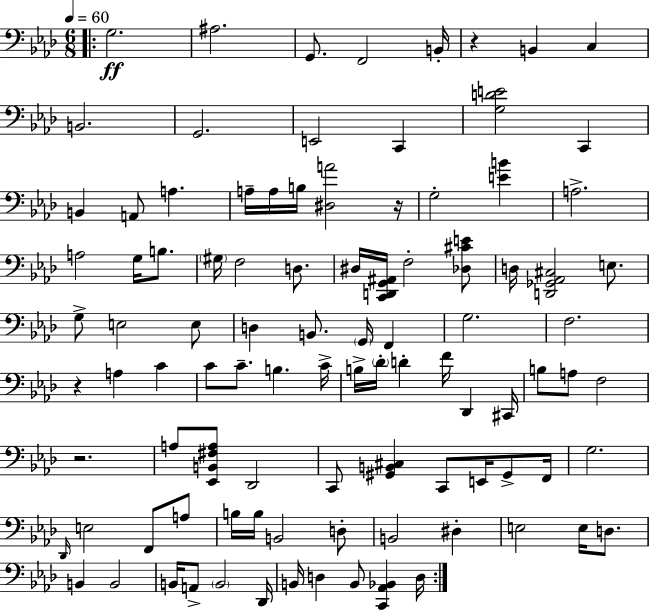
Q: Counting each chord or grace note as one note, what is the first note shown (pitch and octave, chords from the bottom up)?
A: G3